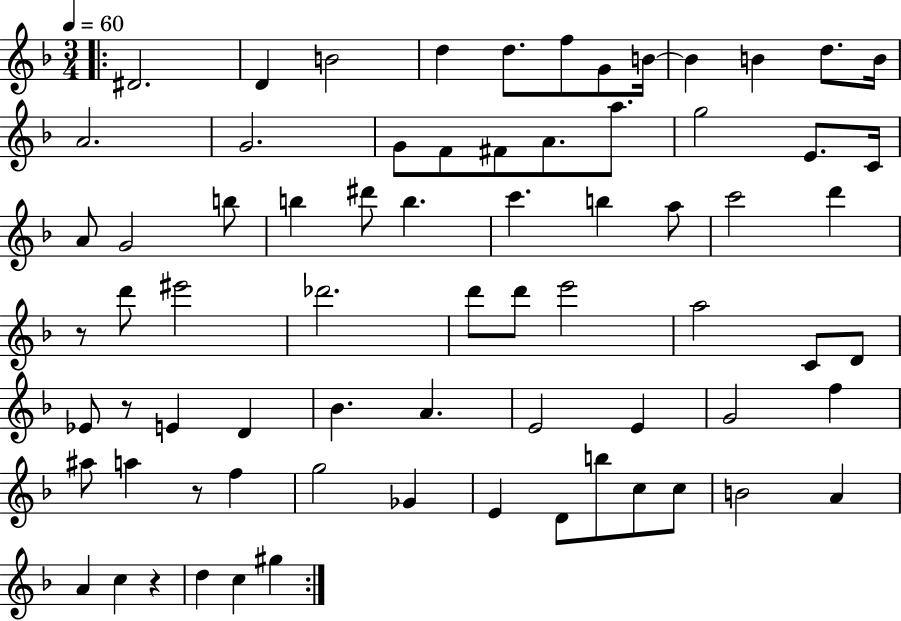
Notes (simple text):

D#4/h. D4/q B4/h D5/q D5/e. F5/e G4/e B4/s B4/q B4/q D5/e. B4/s A4/h. G4/h. G4/e F4/e F#4/e A4/e. A5/e. G5/h E4/e. C4/s A4/e G4/h B5/e B5/q D#6/e B5/q. C6/q. B5/q A5/e C6/h D6/q R/e D6/e E#6/h Db6/h. D6/e D6/e E6/h A5/h C4/e D4/e Eb4/e R/e E4/q D4/q Bb4/q. A4/q. E4/h E4/q G4/h F5/q A#5/e A5/q R/e F5/q G5/h Gb4/q E4/q D4/e B5/e C5/e C5/e B4/h A4/q A4/q C5/q R/q D5/q C5/q G#5/q